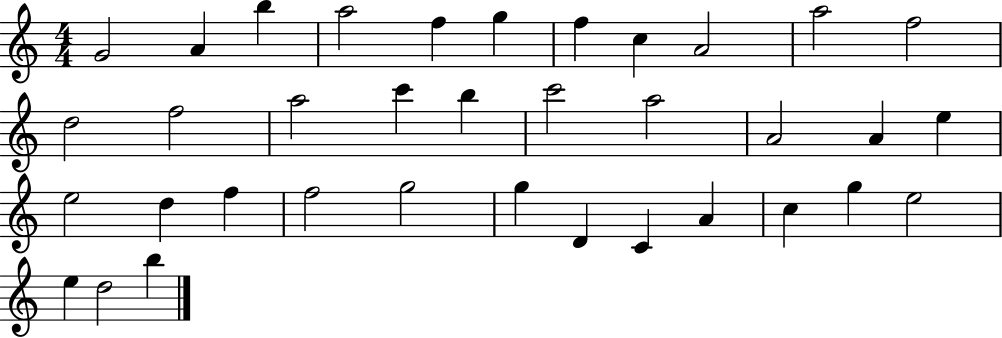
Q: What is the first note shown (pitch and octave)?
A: G4